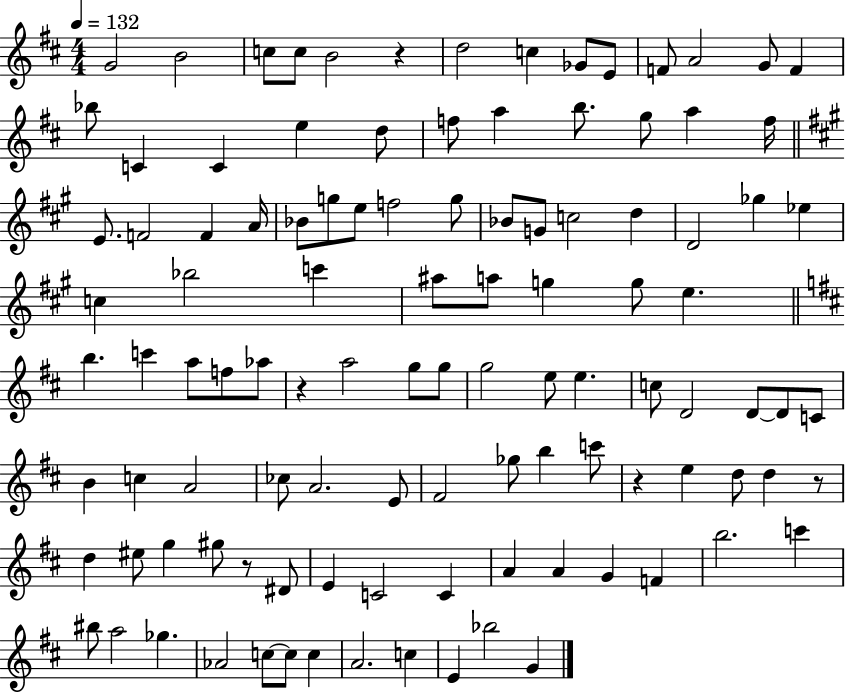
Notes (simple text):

G4/h B4/h C5/e C5/e B4/h R/q D5/h C5/q Gb4/e E4/e F4/e A4/h G4/e F4/q Bb5/e C4/q C4/q E5/q D5/e F5/e A5/q B5/e. G5/e A5/q F5/s E4/e. F4/h F4/q A4/s Bb4/e G5/e E5/e F5/h G5/e Bb4/e G4/e C5/h D5/q D4/h Gb5/q Eb5/q C5/q Bb5/h C6/q A#5/e A5/e G5/q G5/e E5/q. B5/q. C6/q A5/e F5/e Ab5/e R/q A5/h G5/e G5/e G5/h E5/e E5/q. C5/e D4/h D4/e D4/e C4/e B4/q C5/q A4/h Cb5/e A4/h. E4/e F#4/h Gb5/e B5/q C6/e R/q E5/q D5/e D5/q R/e D5/q E#5/e G5/q G#5/e R/e D#4/e E4/q C4/h C4/q A4/q A4/q G4/q F4/q B5/h. C6/q B#5/e A5/h Gb5/q. Ab4/h C5/e C5/e C5/q A4/h. C5/q E4/q Bb5/h G4/q